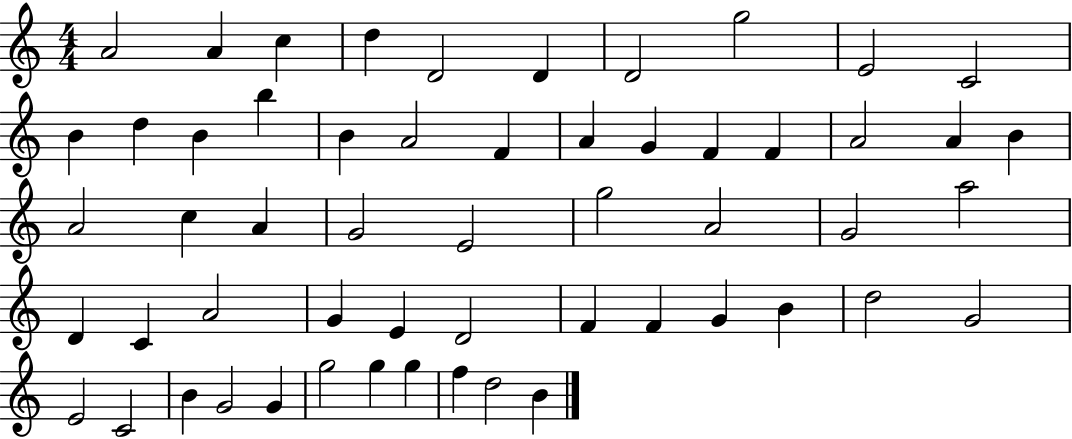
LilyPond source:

{
  \clef treble
  \numericTimeSignature
  \time 4/4
  \key c \major
  a'2 a'4 c''4 | d''4 d'2 d'4 | d'2 g''2 | e'2 c'2 | \break b'4 d''4 b'4 b''4 | b'4 a'2 f'4 | a'4 g'4 f'4 f'4 | a'2 a'4 b'4 | \break a'2 c''4 a'4 | g'2 e'2 | g''2 a'2 | g'2 a''2 | \break d'4 c'4 a'2 | g'4 e'4 d'2 | f'4 f'4 g'4 b'4 | d''2 g'2 | \break e'2 c'2 | b'4 g'2 g'4 | g''2 g''4 g''4 | f''4 d''2 b'4 | \break \bar "|."
}